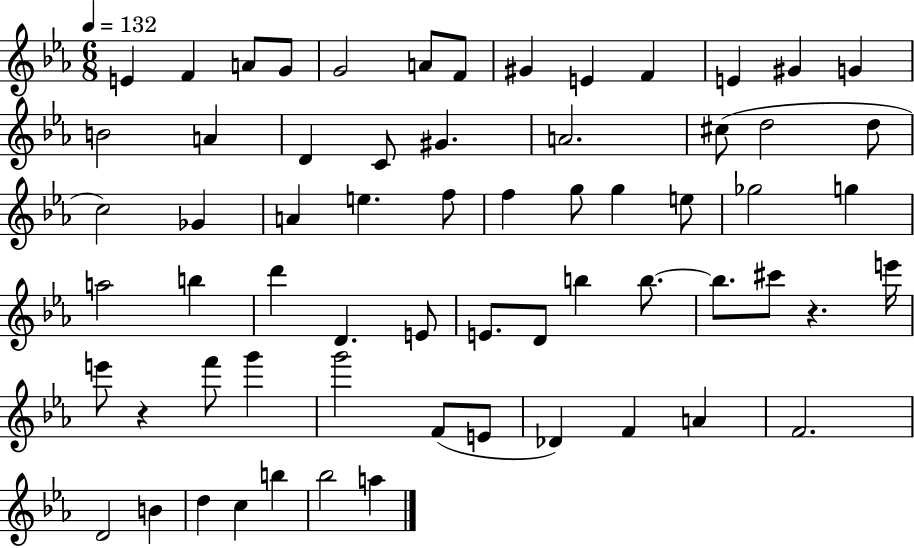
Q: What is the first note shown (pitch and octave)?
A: E4